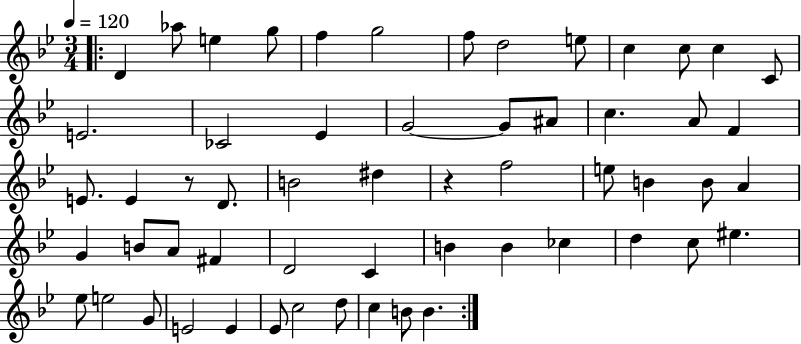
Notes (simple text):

D4/q Ab5/e E5/q G5/e F5/q G5/h F5/e D5/h E5/e C5/q C5/e C5/q C4/e E4/h. Cb4/h Eb4/q G4/h G4/e A#4/e C5/q. A4/e F4/q E4/e. E4/q R/e D4/e. B4/h D#5/q R/q F5/h E5/e B4/q B4/e A4/q G4/q B4/e A4/e F#4/q D4/h C4/q B4/q B4/q Cb5/q D5/q C5/e E#5/q. Eb5/e E5/h G4/e E4/h E4/q Eb4/e C5/h D5/e C5/q B4/e B4/q.